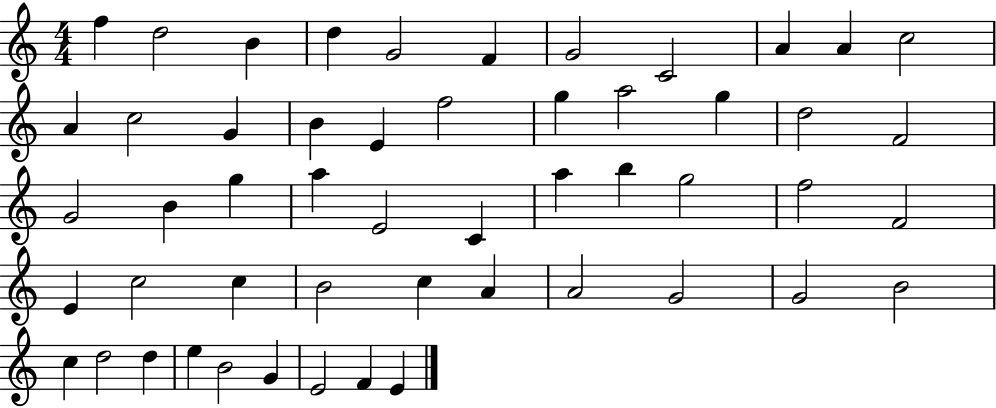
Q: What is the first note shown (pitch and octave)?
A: F5